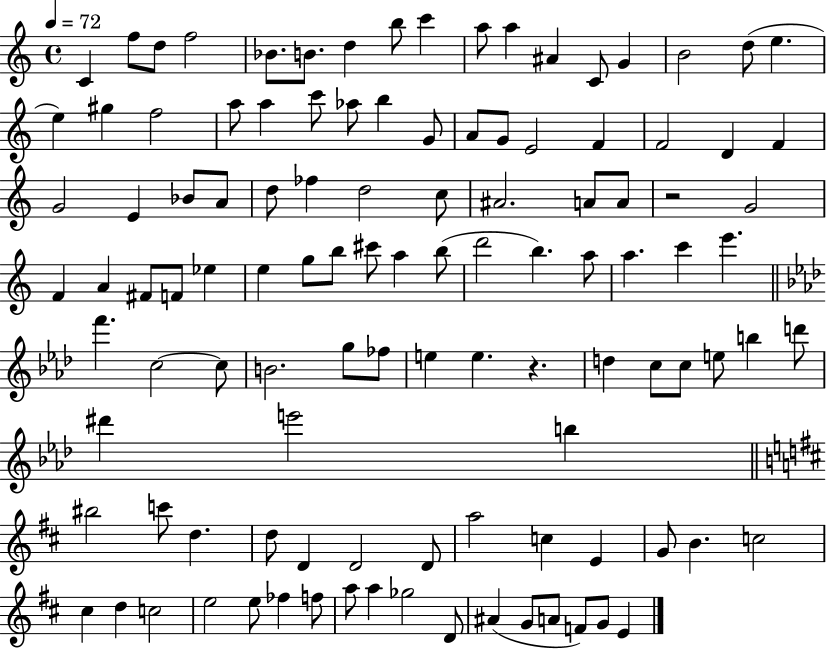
X:1
T:
M:C
L:1/8
Q:1/4=72
K:C
C2 f d f4 | _B3/2 =B3/2 d2 =b c'2 | a a2 ^A2 C G2 | B4 (d e3 |
e2) ^g2 f4 | a a2 c' _a b2 G | A G E4 F2 | F4 D2 F2 |
G4 E2 _B A | d _f2 d4 c | ^A6 =A =A | z4 G4 |
F2 A2 ^F =F _e2 | e2 g b ^c' a2 (b | d'4 b3) a | a3 c'2 e'3 ||
K:Ab
f'3 c4- c | =B6 g _f | =e2 =e3 z3 | =d2 c c =e =b2 =d' |
^d'2 =e'4 =b2 ||
K:Bm
^b4 =c' d3 | d D2 D4 D | a4 =c2 E2 | G B3 =c4 |
c2 d2 =c4 | e4 e _f2 =f | a a2 _g4 D | (^A2 G =A =F) G E2 |]